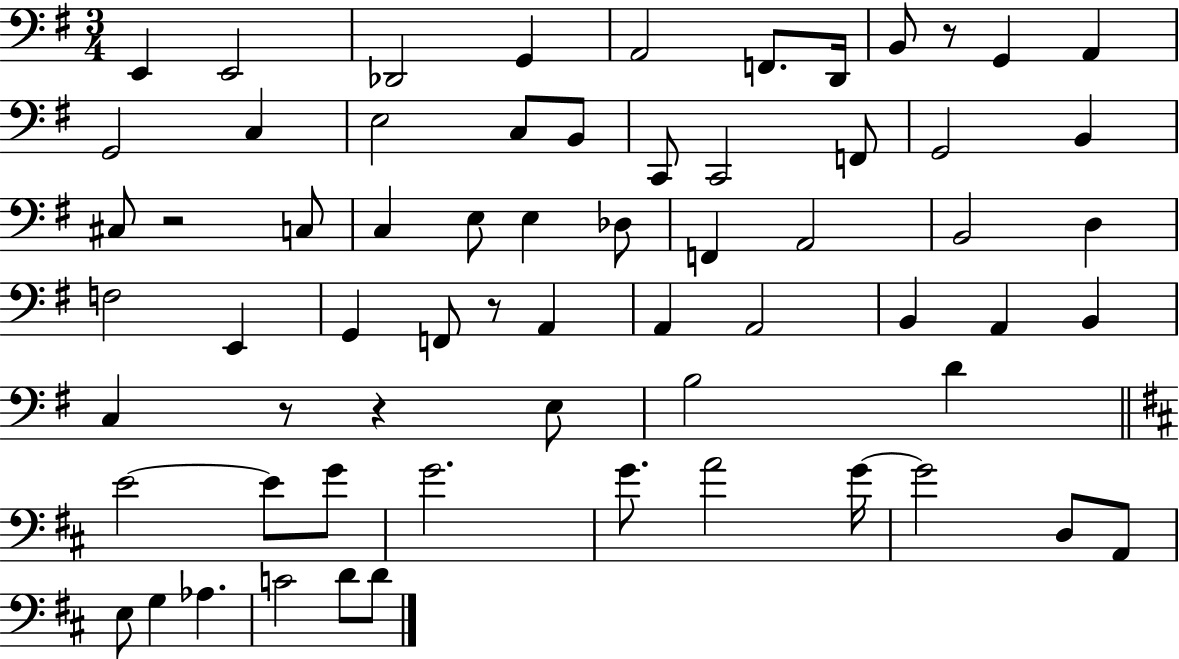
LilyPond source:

{
  \clef bass
  \numericTimeSignature
  \time 3/4
  \key g \major
  e,4 e,2 | des,2 g,4 | a,2 f,8. d,16 | b,8 r8 g,4 a,4 | \break g,2 c4 | e2 c8 b,8 | c,8 c,2 f,8 | g,2 b,4 | \break cis8 r2 c8 | c4 e8 e4 des8 | f,4 a,2 | b,2 d4 | \break f2 e,4 | g,4 f,8 r8 a,4 | a,4 a,2 | b,4 a,4 b,4 | \break c4 r8 r4 e8 | b2 d'4 | \bar "||" \break \key b \minor e'2~ e'8 g'8 | g'2. | g'8. a'2 g'16~ | g'2 d8 a,8 | \break e8 g4 aes4. | c'2 d'8 d'8 | \bar "|."
}